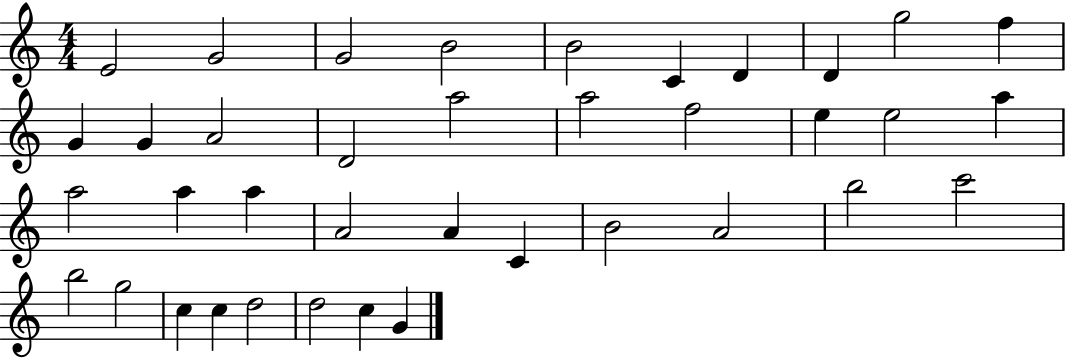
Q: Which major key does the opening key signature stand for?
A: C major